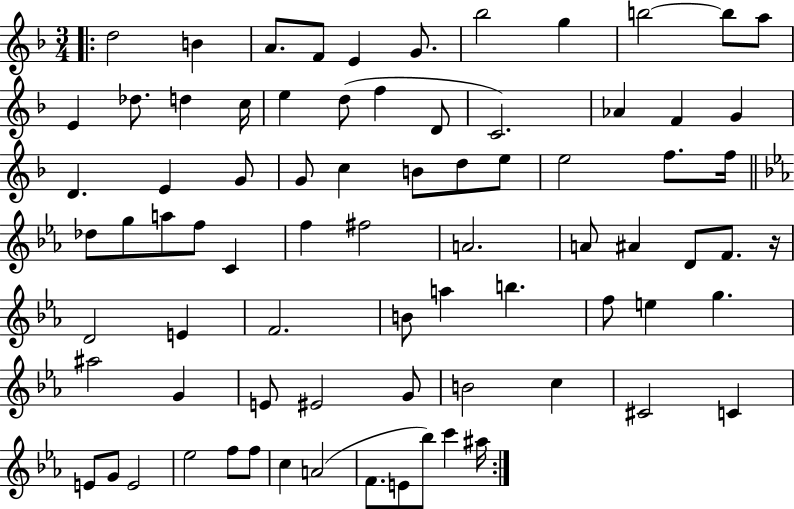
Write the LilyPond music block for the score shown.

{
  \clef treble
  \numericTimeSignature
  \time 3/4
  \key f \major
  \repeat volta 2 { \bar ".|:" d''2 b'4 | a'8. f'8 e'4 g'8. | bes''2 g''4 | b''2~ b''8 a''8 | \break e'4 des''8. d''4 c''16 | e''4 d''8( f''4 d'8 | c'2.) | aes'4 f'4 g'4 | \break d'4. e'4 g'8 | g'8 c''4 b'8 d''8 e''8 | e''2 f''8. f''16 | \bar "||" \break \key ees \major des''8 g''8 a''8 f''8 c'4 | f''4 fis''2 | a'2. | a'8 ais'4 d'8 f'8. r16 | \break d'2 e'4 | f'2. | b'8 a''4 b''4. | f''8 e''4 g''4. | \break ais''2 g'4 | e'8 eis'2 g'8 | b'2 c''4 | cis'2 c'4 | \break e'8 g'8 e'2 | ees''2 f''8 f''8 | c''4 a'2( | f'8. e'8 bes''8) c'''4 ais''16 | \break }
}